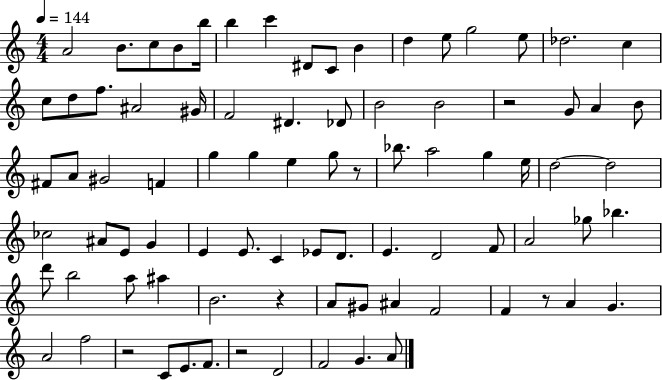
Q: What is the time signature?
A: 4/4